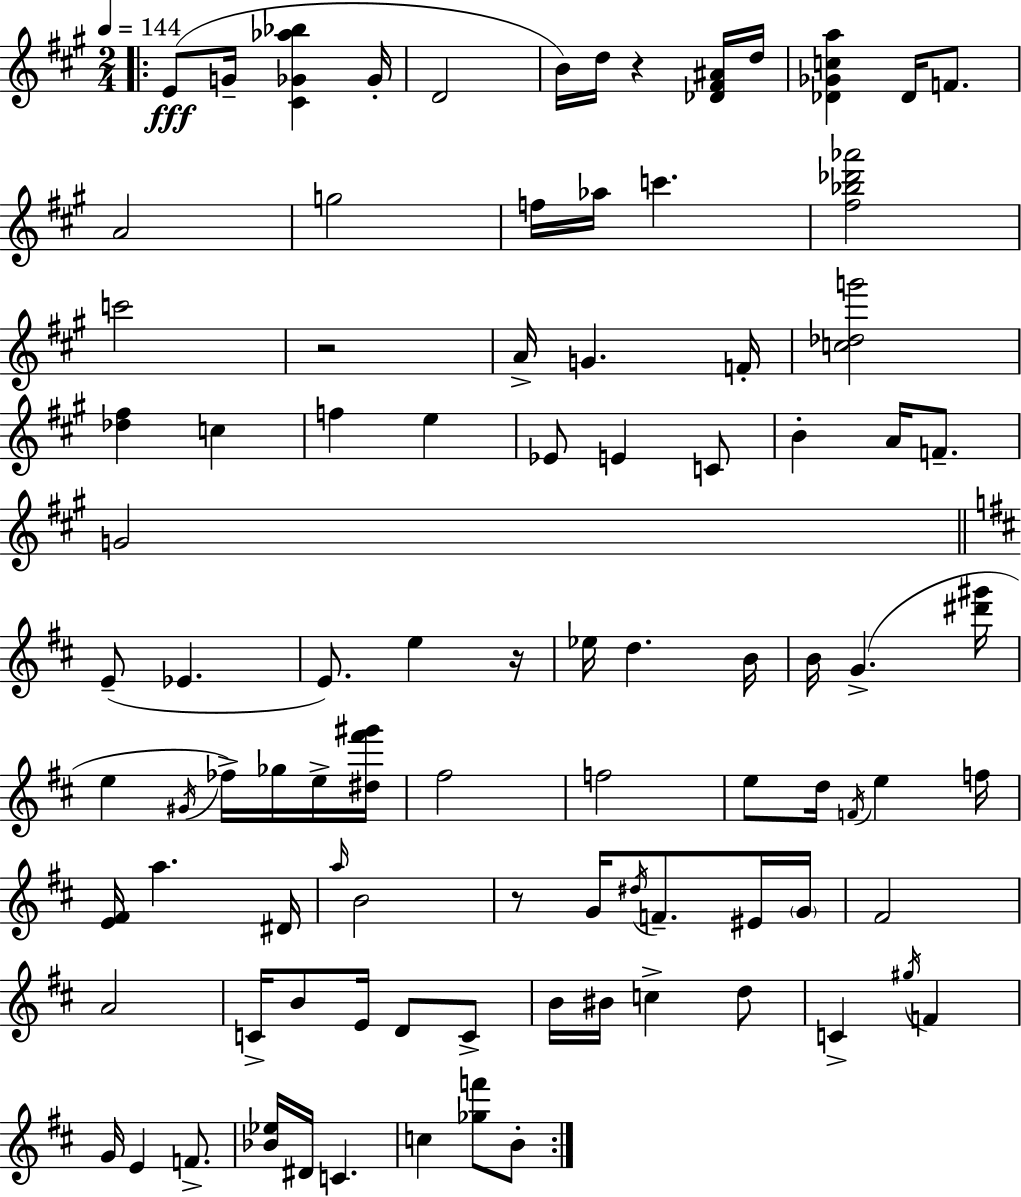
E4/e G4/s [C#4,Gb4,Ab5,Bb5]/q Gb4/s D4/h B4/s D5/s R/q [Db4,F#4,A#4]/s D5/s [Db4,Gb4,C5,A5]/q Db4/s F4/e. A4/h G5/h F5/s Ab5/s C6/q. [F#5,Bb5,Db6,Ab6]/h C6/h R/h A4/s G4/q. F4/s [C5,Db5,G6]/h [Db5,F#5]/q C5/q F5/q E5/q Eb4/e E4/q C4/e B4/q A4/s F4/e. G4/h E4/e Eb4/q. E4/e. E5/q R/s Eb5/s D5/q. B4/s B4/s G4/q. [D#6,G#6]/s E5/q {G#4/s} Fb5/s Gb5/s E5/s [D#5,F#6,G#6]/s F#5/h F5/h E5/e D5/s {F4/s} E5/q F5/s [E4,F#4]/s A5/q. D#4/s {A5/s} B4/h R/e G4/s {D#5/s} F4/e. E#4/s G4/s F#4/h A4/h C4/s B4/e E4/s D4/e C4/e B4/s B#4/s C5/q D5/e C4/q {G#5/s} F4/q G4/s E4/q F4/e. [Bb4,Eb5]/s D#4/s C4/q. C5/q [Gb5,F6]/e B4/e